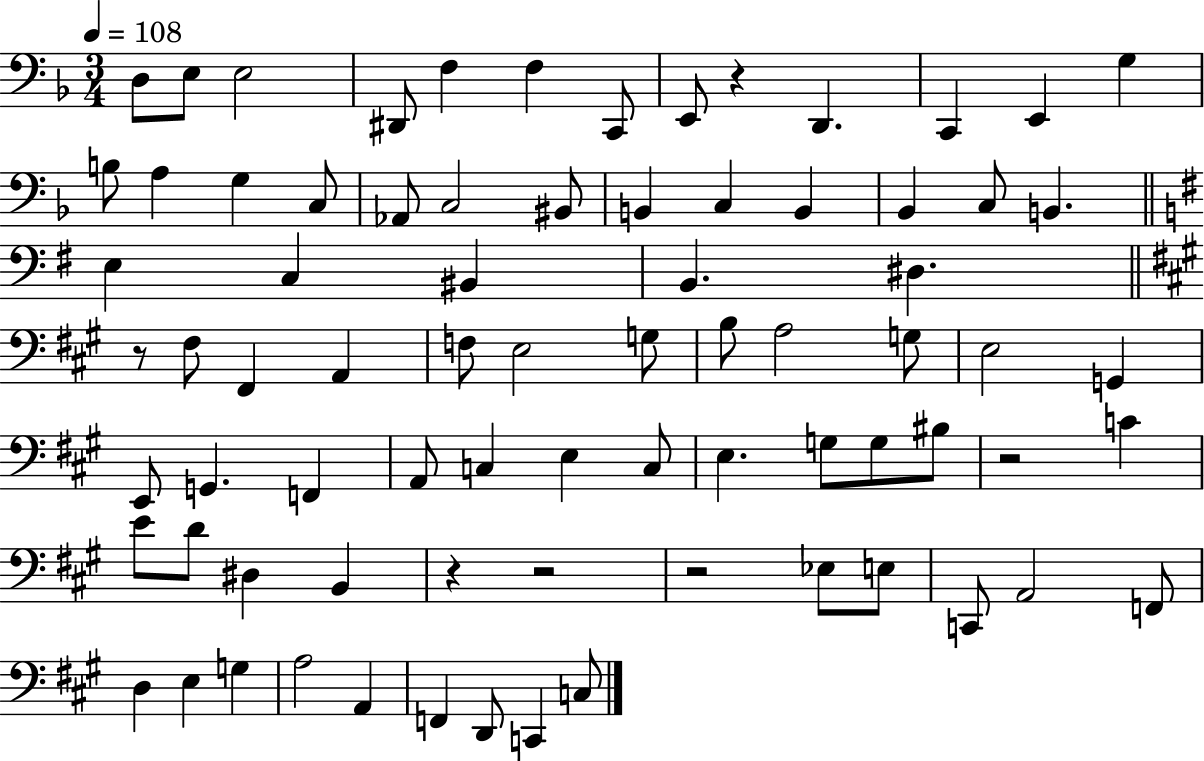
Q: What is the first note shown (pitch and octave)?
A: D3